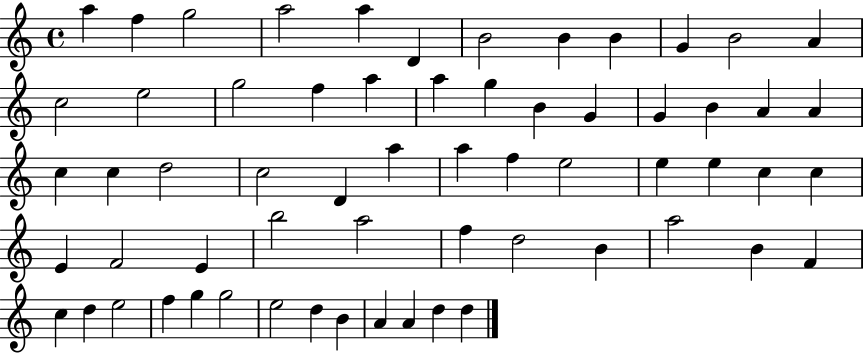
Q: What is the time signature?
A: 4/4